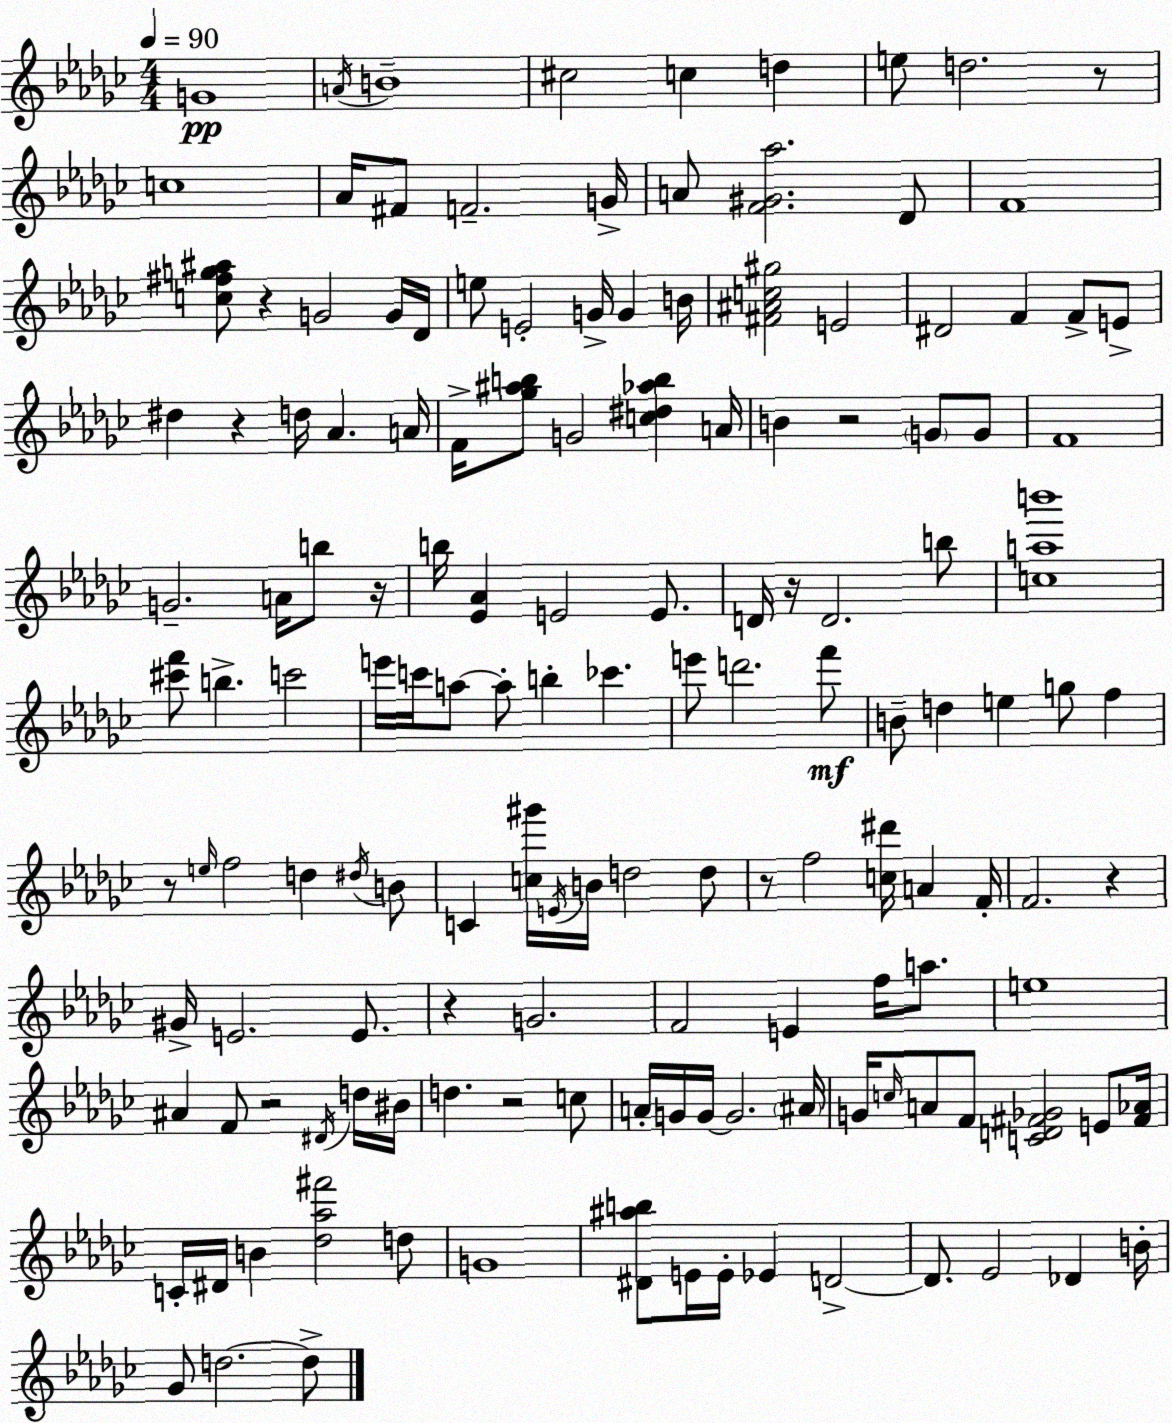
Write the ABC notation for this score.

X:1
T:
M:4/4
L:1/8
Q:1/4=90
K:Ebm
!pp!=G8 | {/=A/2} !tenuto!=B8 | ^c4 =c2 =d2 | =e =d6 z |
=c8 | A/2 ^F !tenuto!=F6 !accent!=G/2 | =A [F^G_a]6 D | F8 |
[=c^f=g^a] z2 =G4 =G/2 D/2 | =e .=E4 !accent!=G/2 =G2 =B/2 | [^F^A=c^g]4 =E4 | ^D4 F2 !accent!F !accent!=E |
^d2 z2 =d/2 A3 =A/2 | !accent!F/2 [g^a=b] =G4 [=c^d_a=b]2 =A/2 | =B2 z4 =G =G | F8 |
!tenuto!=G6 =A/2 =b z/2 | =b/2 [EA]2 =E4 =E3/2 | =D/2 z/2 =D6 =b | [=c=a=b']8 |
[^c'f'] !accent!=b3 =c'4 | =e'/2 =c'/2 =a- .=a .=b2 _c'3 | =e' =d'6 !mf!f' | !tenuto!=B =d2 =e2 =g f2 |
z {=e/2} f4 =d2 {/^d/2} =B | =C2 [=c^g']/2 {/=E/2} =B/2 =d4 =d | z f4 [=c^d']/2 =A2 .F/2 | F6 z2 |
!accent!^G/2 =E6 =E3/2 | z2 =G6 | F4 =E2 f/2 =a3/2 | =e8 |
^A2 F z4 {/^D/2} =d/2 ^B/2 | =d3 z4 =c | .=A/2 =G/2 =G/2- =G6 ^A/2 | =G/2 {=c/2} =A F [=C=D^F_G]4 =E [^F_A]/2 |
.=C/2 ^D/2 =B2 [_da^f']4 =d | =G8 | [^D^a=b] =E/2 .=E/2 _E2 !accent!=D4- | =D3/2 E4 _D2 .=B/2 |
G =d6- !accent!=d |]